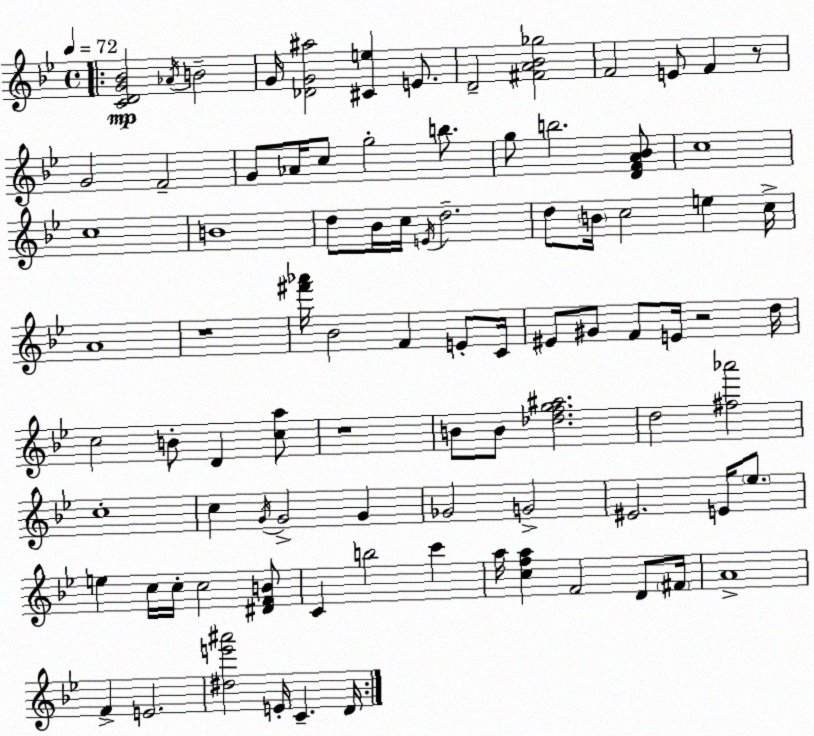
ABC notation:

X:1
T:
M:C
L:1/8
Q:1/4=72
K:Bb
|: !mp![CDGB]4 {/_A/2} !tenuto!=B4 | G/2 [_DG^a]4 [^C=e]2 =E3/2 | !tenuto!D4 [^FAB_g]4 | F4 =E F2 z |
G4 !tenuto!F4 | G _A/2 c .g4 =b3/2 | g =b6 [DFA_B] | c8 |
c8 | =B8 | d B/2 c/2 {/=E/2} !tenuto!d6 | d =B/2 c4 =e2 !accent!c/2 |
A8 | z8 | [^f'_a']/2 B4 =F2 .=E C/2 | ^E ^G F =E/2 z4 d/2 |
c4 .=B D2 [ca] | z8 | =B =B [_dfg^a]6 | d4 [^f_a']4 |
.c8 | c2 {/G/2} !accent!G4 G2 | _G4 !accent!=G4 | ^E6 =E/2 _e3/2 |
=e2 c/2 .c/2 c4 [^DF=B] | C2 =b4 c'2 | a/2 [cfa]2 F4 D ^F/2 | !accent!A8 |
!accent!F2 =E6 | [^d=e'^a']4 .=E/2 !tenuto!C3 =D/2 :|